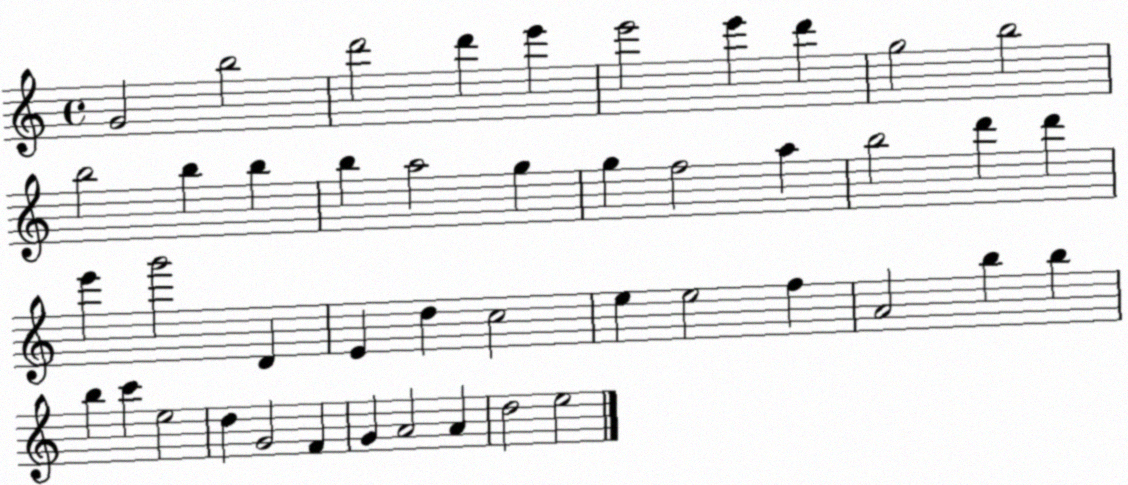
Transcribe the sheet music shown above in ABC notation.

X:1
T:
M:C
L:1/8
K:C
G4 b4 | d'4 d'2 e'2 | e'4 e'2 d'2 | g4 b4 |
b4 b2 b2 | b2 a4 g2 | g2 f4 a2 | b4 d'2 d'2 |
e'2 g'4 D2 | E2 d2 c4 | e2 e4 f2 | A4 b2 b2 |
b2 c'2 e4 | d2 G4 F2 | G2 A4 A2 | d4 e4 |]